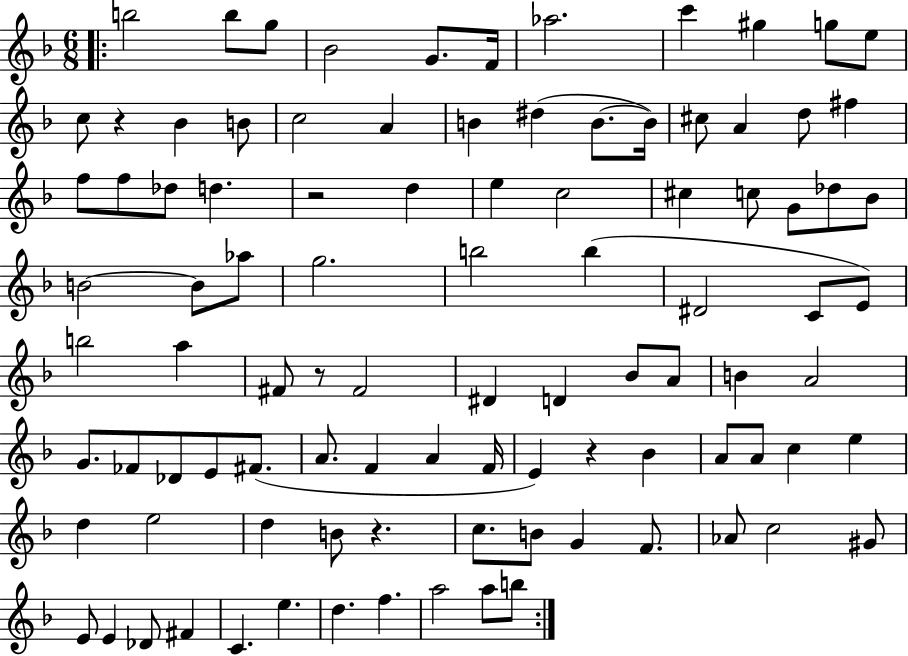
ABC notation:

X:1
T:
M:6/8
L:1/8
K:F
|: =b4 =b g | B4 G3/2 F/2 | _a6 | c'2 ^g2 =g e |
c z2 B2 =B | c4 A2 | =B2 (^d2 =B3/2- =B/2) | ^c A2 d ^f2 |
f f _d =d3 | z4 d2 | e2 c4 | ^c2 =c G _d B |
=B4- =B _a | g6 | =b4 (=b2 | ^D4 C E) |
=b4 a2 | ^F z ^F4 | ^D2 =D2 B A | =B2 A4 |
G3/2 _F _D E (^F3/2 | A3/2 F2 A2 F/2 | E2) z2 B2 | A A c2 e2 |
d2 e4 | d2 =B z3 | c3/2 =B G2 F3/2 | _A c4 ^G |
E E2 _D ^F2 | C3 e3 | d3 f3 | a4 a =b :|